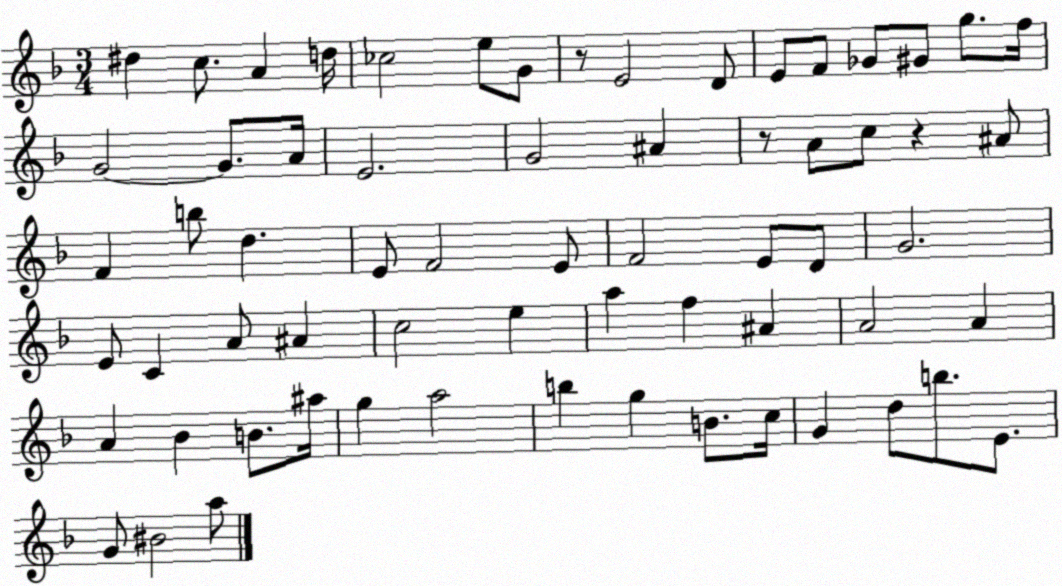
X:1
T:
M:3/4
L:1/8
K:F
^d2 c3/2 A2 =d/2 | _c4 e G | z E4 D | E F _G ^G =g3/2 f/2 |
G4- G3/2 A/2 | E6 | G4 ^A2 | z A c z2 ^A |
F2 =b d3 | E F4 E | F4 E D | G6 |
E C2 A ^A2 | c4 e2 | a2 f2 ^A2 | A4 A2 |
A2 B2 =B3/2 ^a/2 | g2 a4 | =b2 g2 =B3/2 c/2 | G2 d =b3/2 E3/2 |
G ^B4 a |]